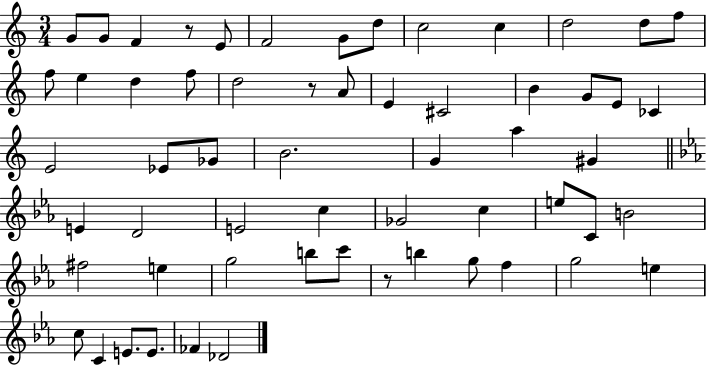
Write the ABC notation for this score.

X:1
T:
M:3/4
L:1/8
K:C
G G F2 z E | F4 G d | c4 c2 | d4 d f |
f e2 d2 f | d4 z A | E2 ^C4 | B2 G E _C2 |
E4 _E _G | B6 | G2 a2 ^G2 ||
K:Eb
=E2 D4 | =E4 c2 | _G4 c2 | =e C =B4 |
^f4 =e2 | g4 =b c' | z =b2 g f2 | g4 =e2 |
c C2 =E3/2 =E3/2 | _F2 _D4 |]